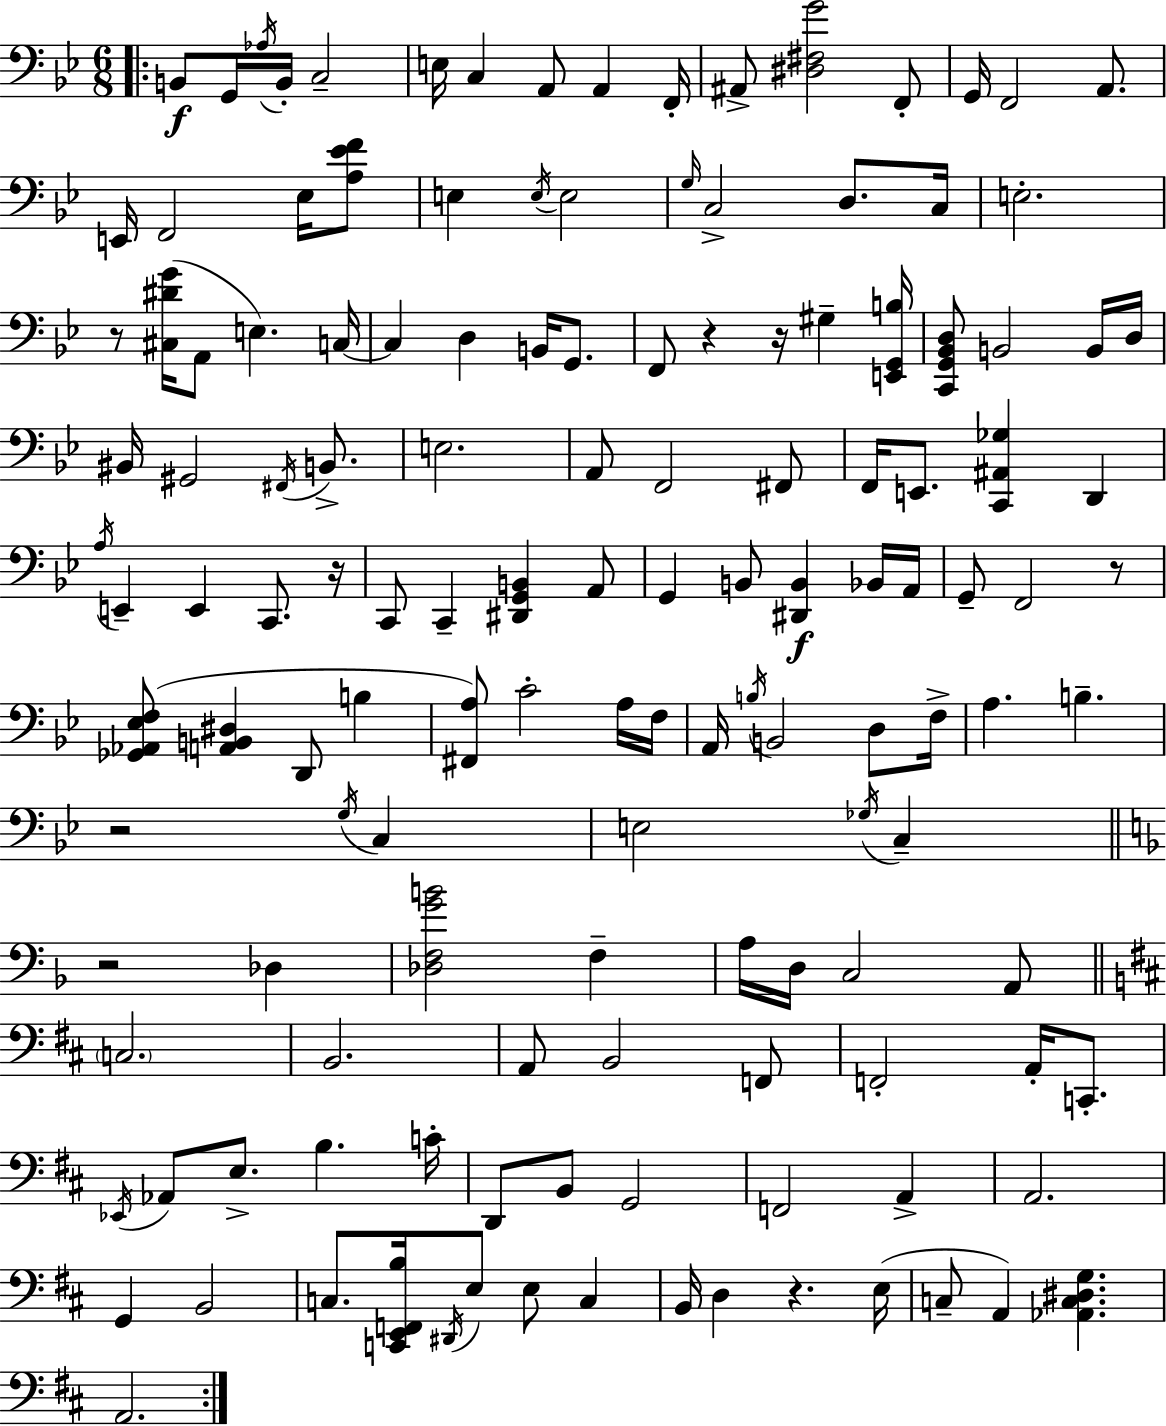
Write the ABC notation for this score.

X:1
T:
M:6/8
L:1/8
K:Bb clef=bass
|: !f!=B,, G,,/2 {/_A,/2} .=B,,/2 !tenuto!C,4 | =E,/2 C,2 A,, A,,2 .F,,/2 | !accent!^A,, [^D,^F,G]4 .=F,, | G,,/2 F,,4 A,,3/2 |
=E,,/2 F,,4 _E,/2 [A,_EF] | =E,2 {/=E,/2} =E,4 | {G,/2} !accent!C,4 D,3/2 C,/2 | .=E,6 |
z ([^C,^DG]/2 A,, =E,3) =C,/2- | C,2 D,2 =B,,/2 G,,3/2 | F,, z2 z/2 !tenuto!^G,2 [=E,,=G,,=B,]/2 | [C,,G,,B,,D,] =B,,4 =B,,/2 D,/2 |
^B,,/2 ^G,,4 {/^F,,/2} !accent!=B,,3/2 | =E,6 | A,, F,,4 ^F,, | F,,/2 =E,,3/2 [C,,^A,,_G,]2 D,,2 |
{/A,/2} !tenuto!=E,,2 =E,,2 C,,3/2 z/2 | C,, !tenuto!C,,2 [^D,,G,,=B,,]2 A,, | G,,2 =B,, !f![^D,,=B,,]2 _B,,/2 A,,/2 | !tenuto!G,, F,,4 z |
([_G,,_A,,E,F,] [=A,,=B,,^D,]2 =D,, =B,2 | [^F,,A,]) .C4 A,/2 =F,/2 | A,,/2 {/=B,/2} =B,,4 D, !accent!F,/2 | A,3 !tenuto!=B,3 |
z4 {/G,/2} C,2 | =E,4 {/_G,/2} !tenuto!C,2 ||
K:F clef=bass
z4 _D,2 | [_D,F,G=B]4 !tenuto!F,2 | A,/2 D,/2 C,4 A,, ||
K:D clef=bass
=C,6 | B,,6 | A,, B,,4 =F,, | .=F,,4 .A,,/2 .=C,,3/2 |
{/_E,,/2} _A,, !accent!=E,3/2 B,3 .=C/2 | D,, B,, G,,4 | =F,,4 !accent!A,,2 | A,,6 |
G,,2 B,,4 | =C,3/2 [=C,,E,,=F,,B,]/2 {/^D,,/2} E, E, =C,2 | B,,/2 D,2 z3 (E,/2 | !tenuto!=C, A,,2) [_A,,=C,^D,G,]3 |
A,,6 :|